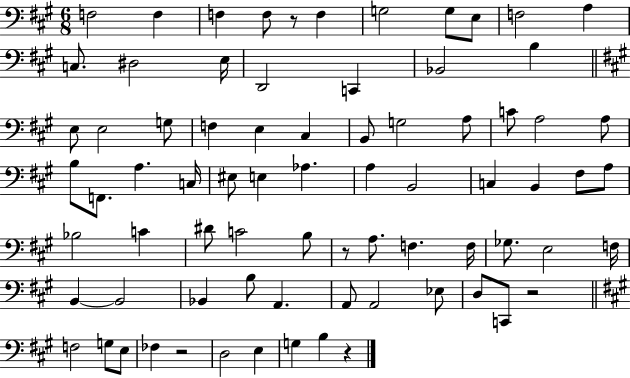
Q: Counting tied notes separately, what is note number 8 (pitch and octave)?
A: E3